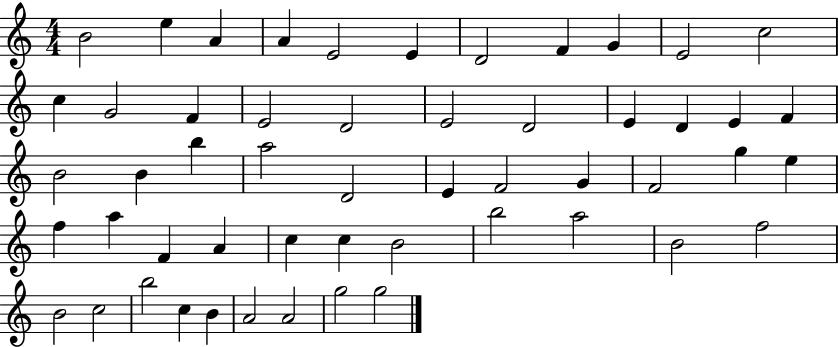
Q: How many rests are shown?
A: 0